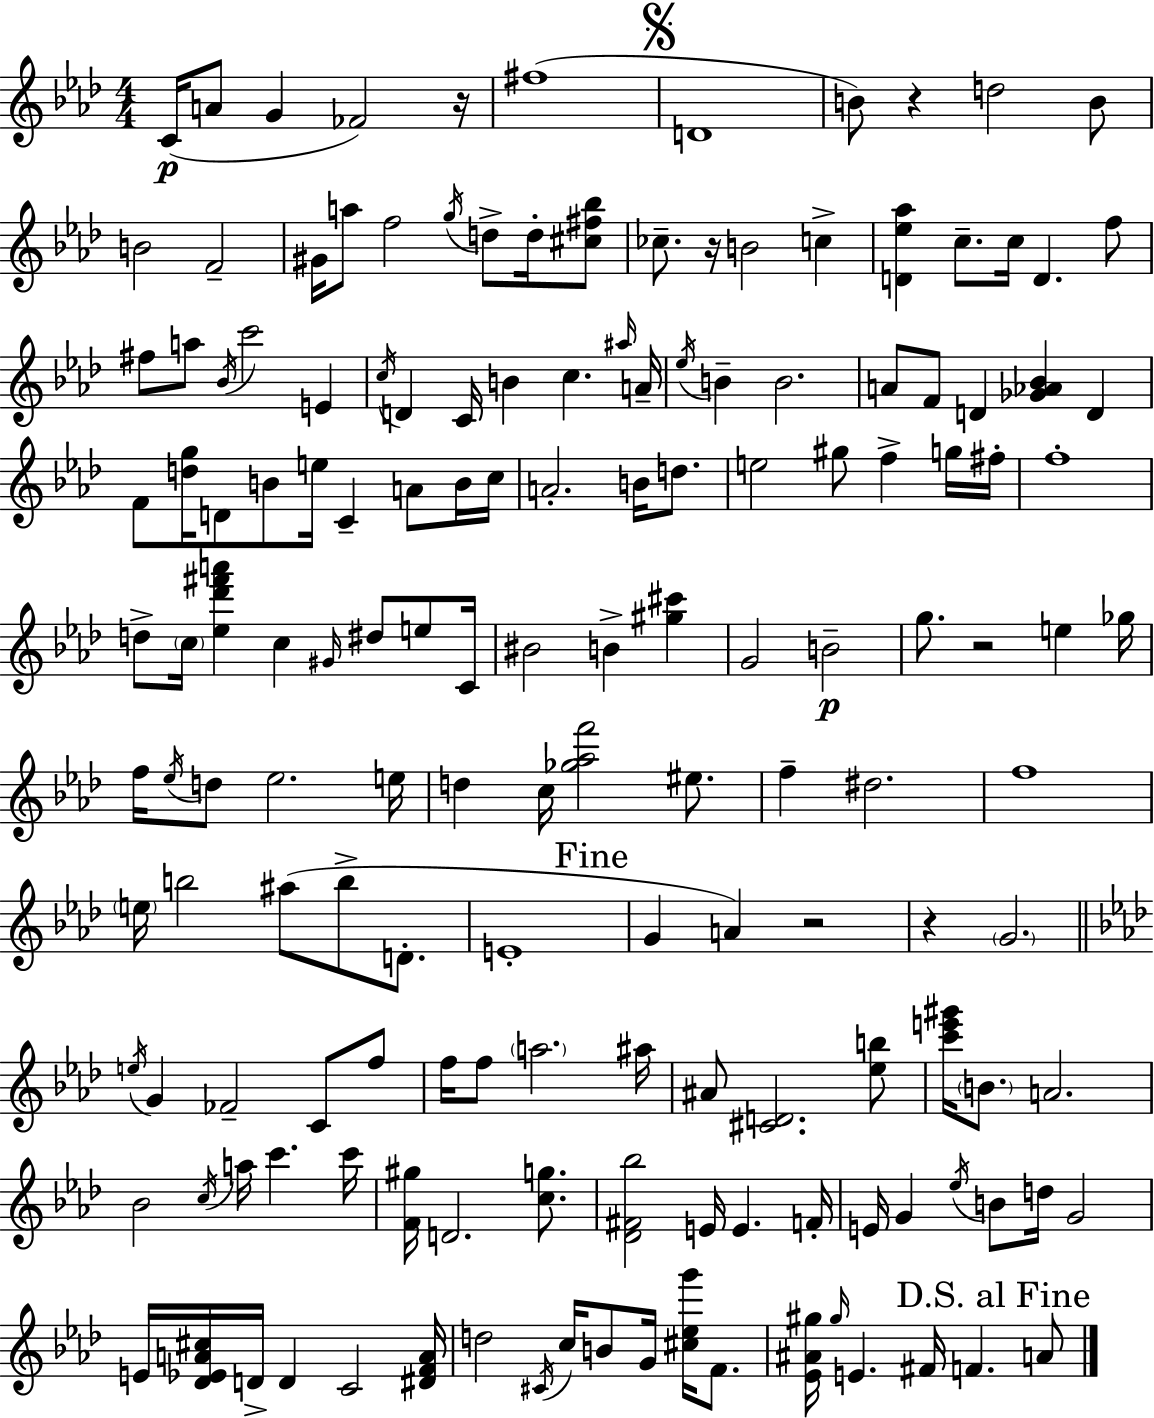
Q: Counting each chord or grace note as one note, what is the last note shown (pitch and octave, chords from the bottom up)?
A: A4